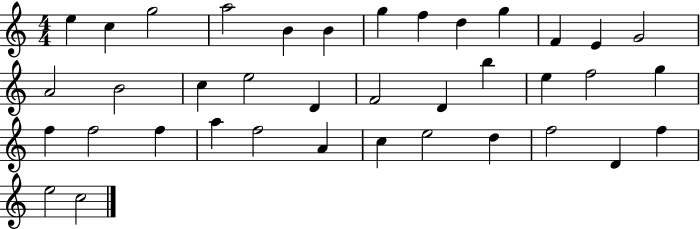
E5/q C5/q G5/h A5/h B4/q B4/q G5/q F5/q D5/q G5/q F4/q E4/q G4/h A4/h B4/h C5/q E5/h D4/q F4/h D4/q B5/q E5/q F5/h G5/q F5/q F5/h F5/q A5/q F5/h A4/q C5/q E5/h D5/q F5/h D4/q F5/q E5/h C5/h